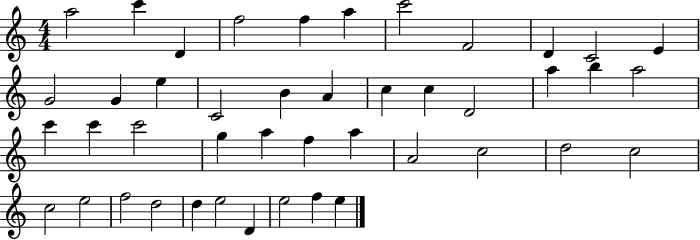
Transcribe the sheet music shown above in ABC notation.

X:1
T:
M:4/4
L:1/8
K:C
a4 c'2 D2 | f4 f2 a2 | c'4 F4 | D2 C4 E2 |
G4 G2 e2 | C4 B2 A2 | c2 c2 D4 | a2 b2 a4 |
c'2 c'2 c'4 | g2 a2 f2 a2 | A4 c4 | d4 c4 |
c4 e4 | f4 d4 | d2 e4 D2 | e4 f2 e2 |]